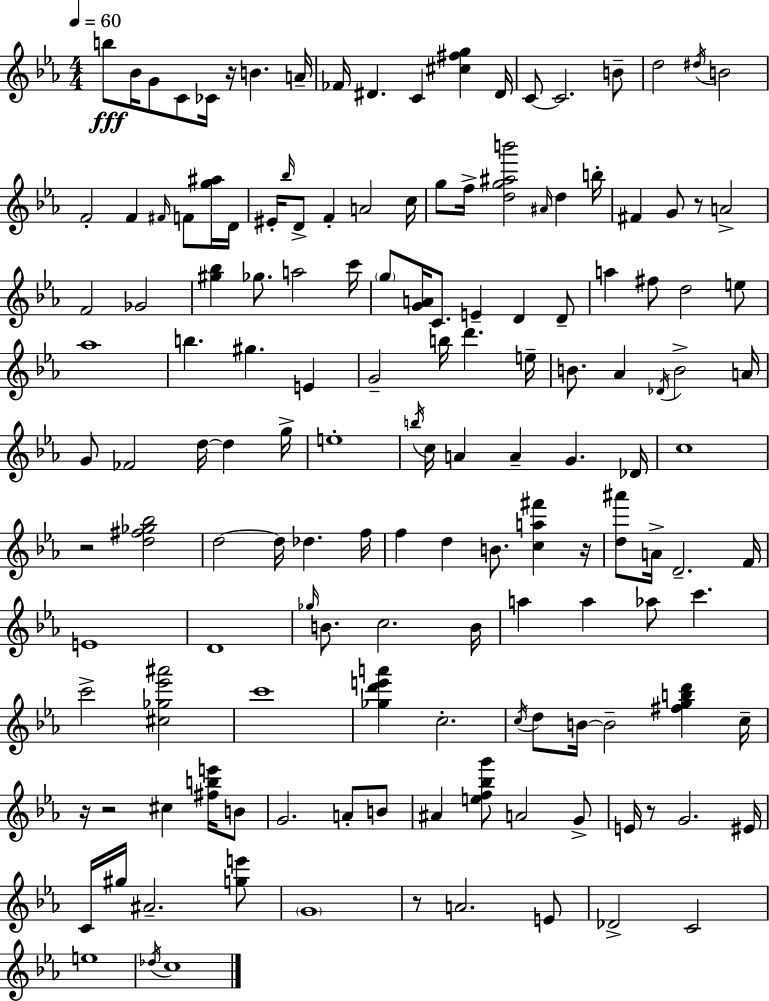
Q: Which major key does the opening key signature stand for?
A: Eb major